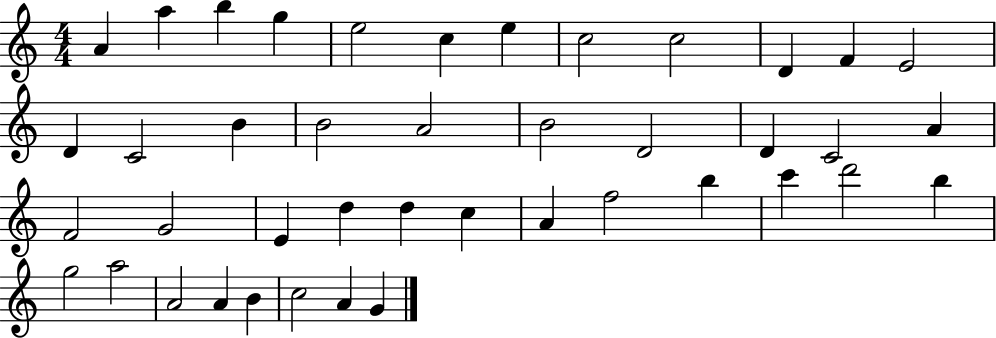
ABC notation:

X:1
T:
M:4/4
L:1/8
K:C
A2 a2 b2 g2 | e4 c2 e2 | c4 c4 | D2 F2 E4 |
D2 C4 B2 | B4 A4 | B4 D4 | D2 C4 A2 |
F4 G4 | E2 d2 d2 c2 | A2 f4 b2 | c'2 d'4 b2 |
g4 a4 | A4 A2 B2 | c4 A2 G2 |]